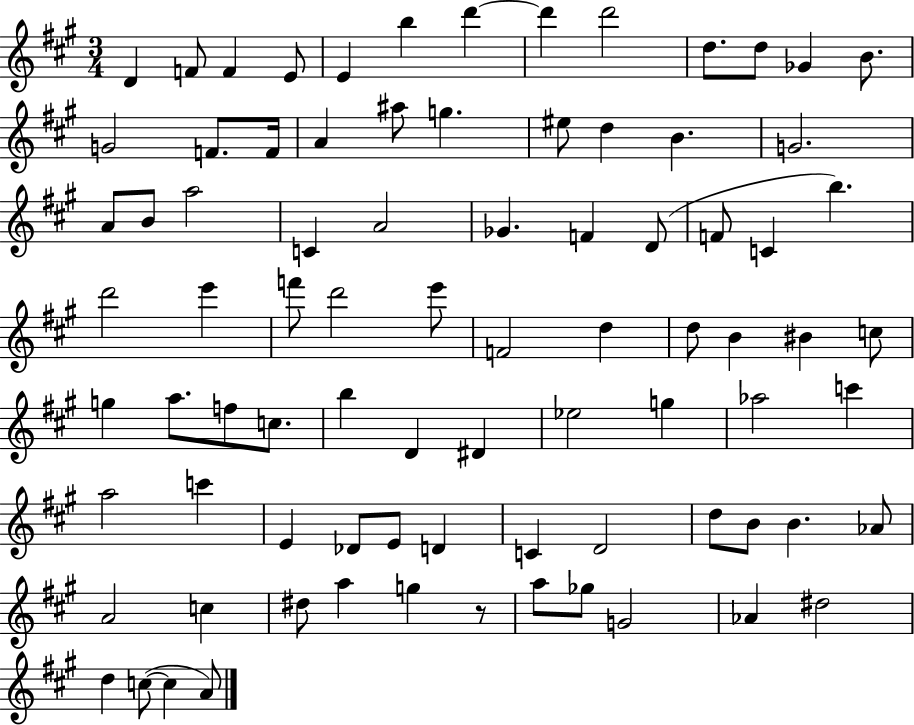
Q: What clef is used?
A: treble